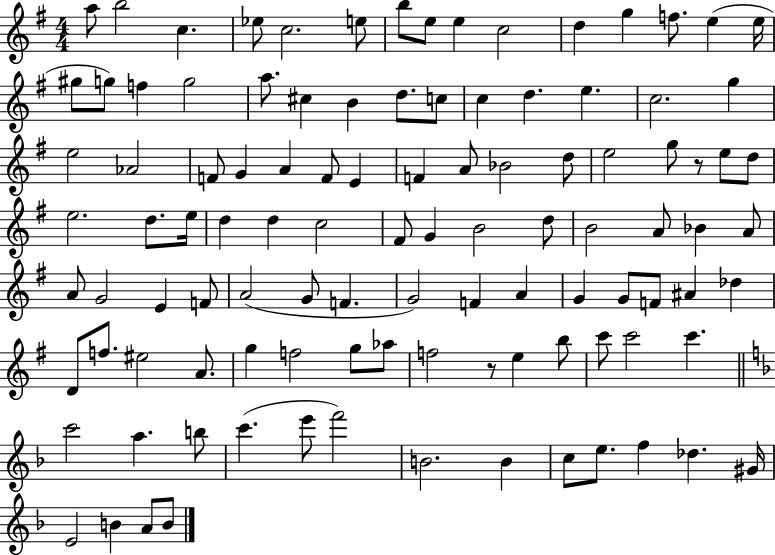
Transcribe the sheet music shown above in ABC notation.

X:1
T:
M:4/4
L:1/8
K:G
a b4 c3 | _e c6 =e | b e e2 c4 | d2 g2 =f3/2 (e2 e/2 |
^g =g) =f2 =g4 | a3/2 ^c2 B2 d3/2 =c | c2 d3 e3 | c6 g2 |
e4 _A4 | =F G2 A2 =F E2 | =F2 A _B4 d | e4 g z e d |
e6 d3/2 e/2 | d2 d2 c4 | F G2 B4 d | B4 A _B2 A |
A G4 E2 =F | (A4 G =F3 | G4) =F2 A2 | G2 G =F ^A2 _d2 |
D =f3/2 ^e4 A3/2 | g2 =f4 g _a | =f4 z e2 b | c' c'4 c'3 ||
K:F
c'4 a3 =b | (c'3 e' f'4) | =B6 =B2 | c e3/2 f2 _d3 ^G/2 |
E4 =B2 A =B |]